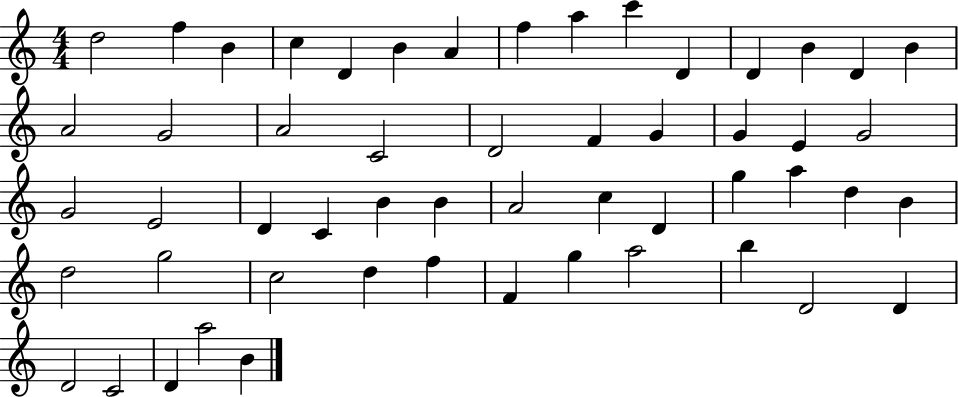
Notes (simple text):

D5/h F5/q B4/q C5/q D4/q B4/q A4/q F5/q A5/q C6/q D4/q D4/q B4/q D4/q B4/q A4/h G4/h A4/h C4/h D4/h F4/q G4/q G4/q E4/q G4/h G4/h E4/h D4/q C4/q B4/q B4/q A4/h C5/q D4/q G5/q A5/q D5/q B4/q D5/h G5/h C5/h D5/q F5/q F4/q G5/q A5/h B5/q D4/h D4/q D4/h C4/h D4/q A5/h B4/q